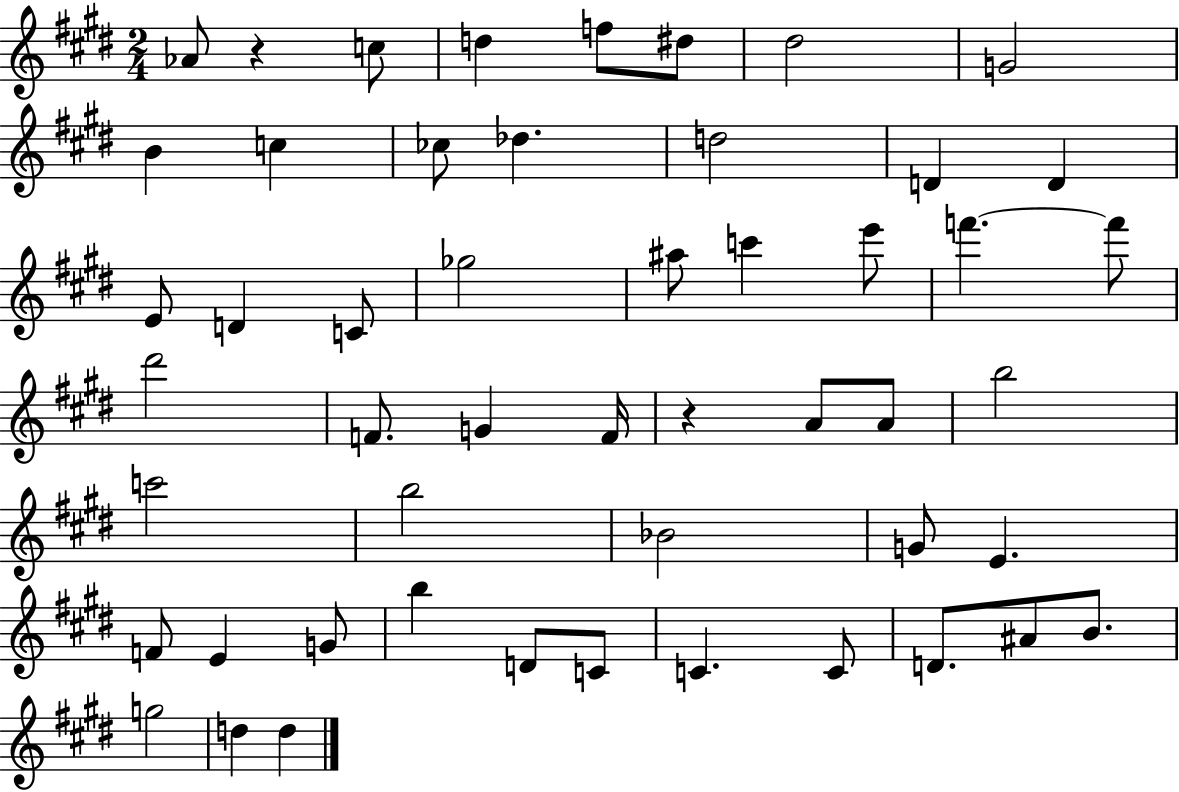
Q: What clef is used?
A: treble